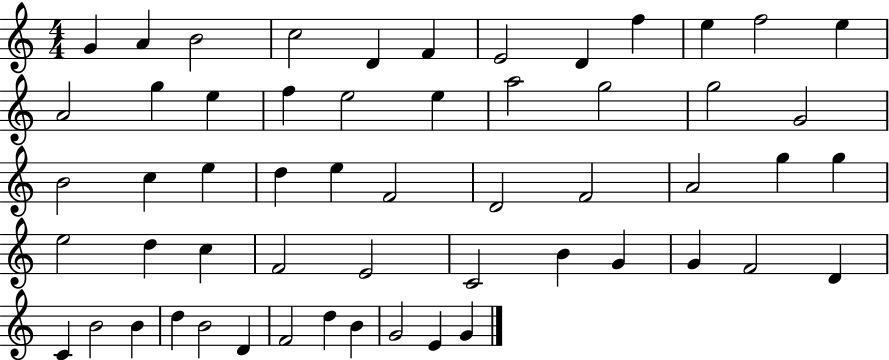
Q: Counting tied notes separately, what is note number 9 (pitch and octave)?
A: F5